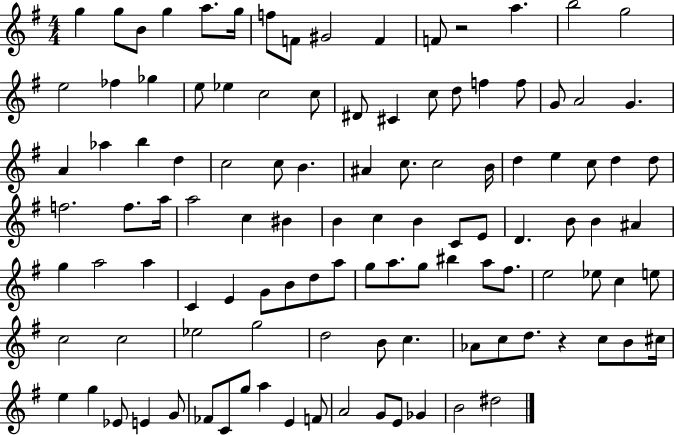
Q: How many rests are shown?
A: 2